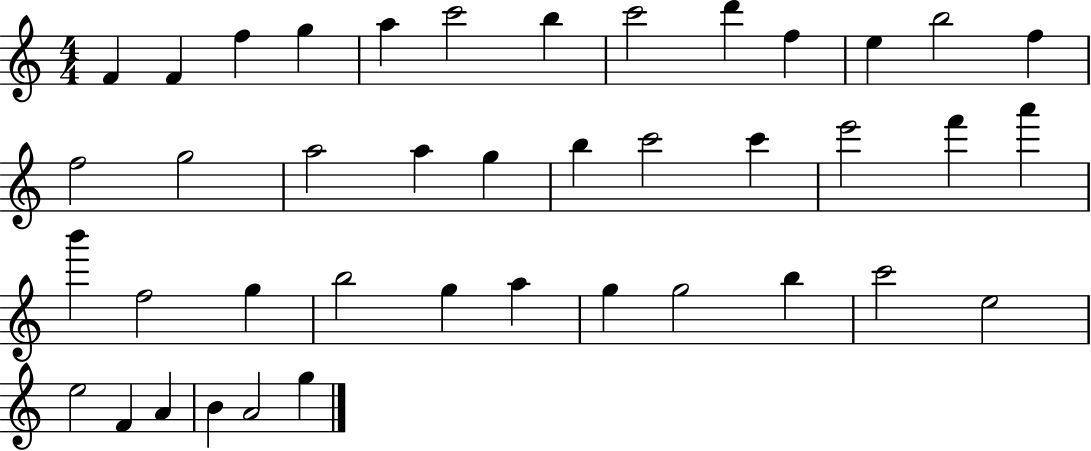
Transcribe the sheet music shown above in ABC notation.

X:1
T:
M:4/4
L:1/8
K:C
F2 F2 f2 g2 | a2 c'4 b2 | c'4 d'2 f2 | e2 b4 f2 |
f4 g4 | a4 a2 g2 | b2 c'4 c'2 | e'4 f'2 a'2 |
b'2 f4 g2 | b4 g2 a2 | g2 g4 b2 | c'4 e4 |
e4 F2 A2 | B2 A4 g2 |]